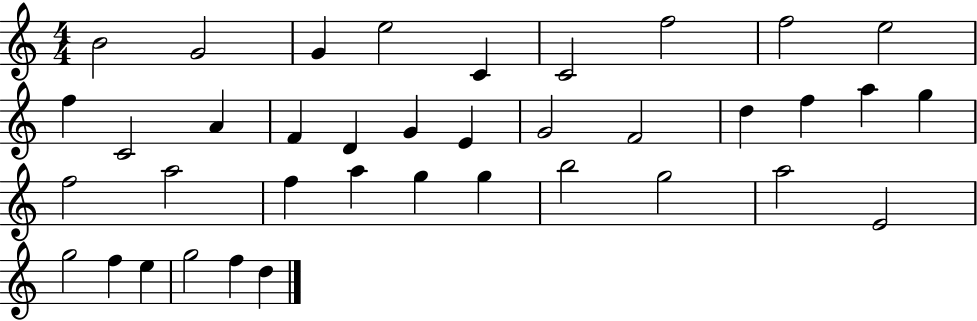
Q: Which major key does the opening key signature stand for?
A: C major